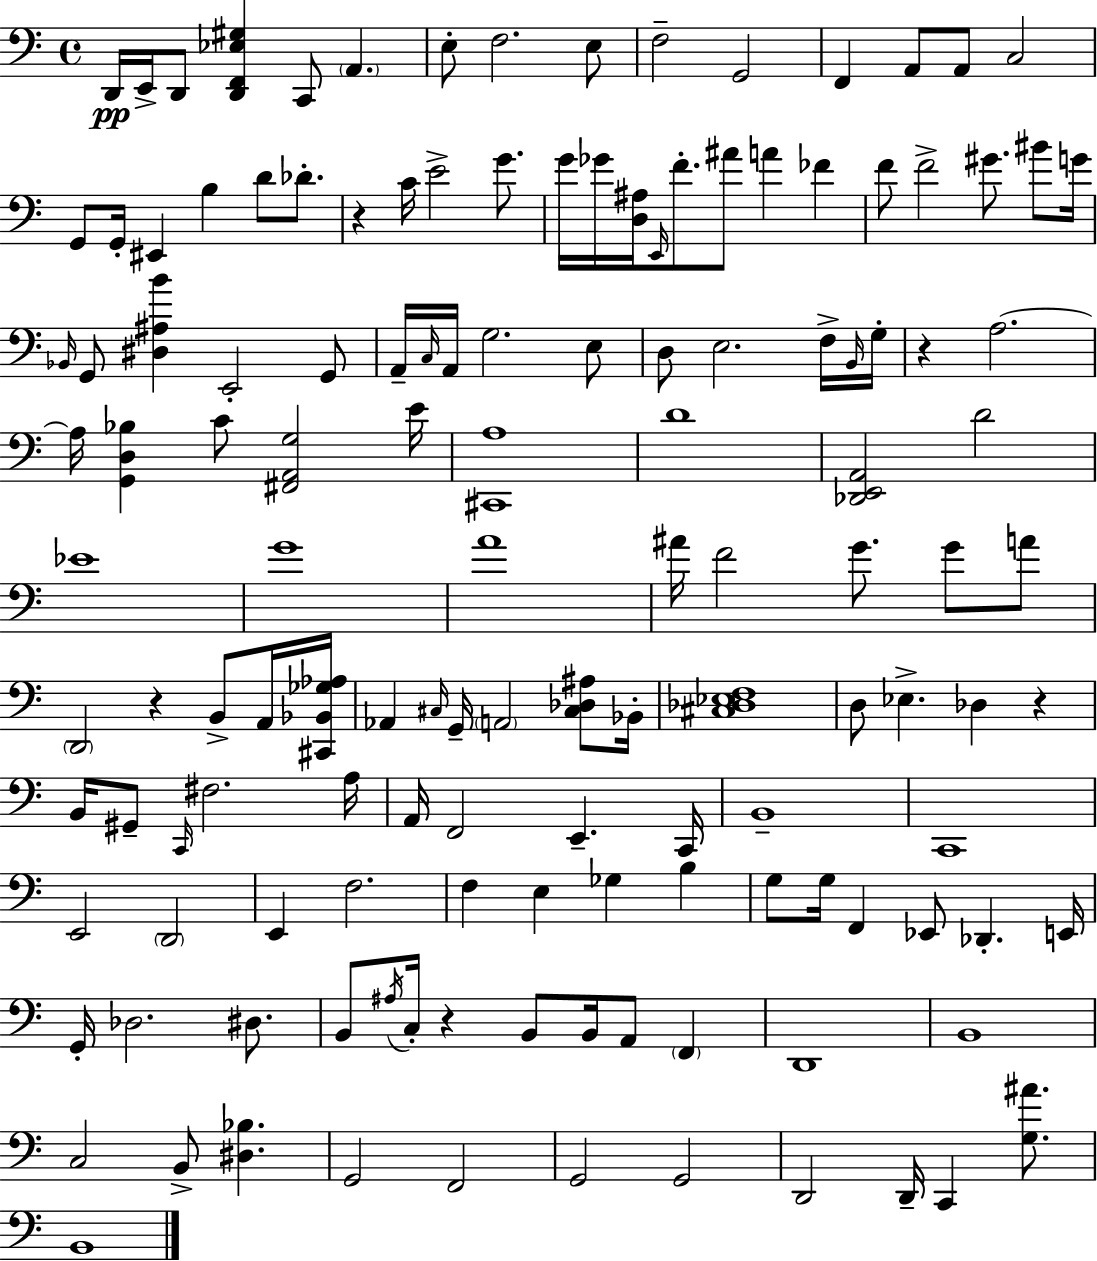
{
  \clef bass
  \time 4/4
  \defaultTimeSignature
  \key a \minor
  d,16\pp e,16-> d,8 <d, f, ees gis>4 c,8 \parenthesize a,4. | e8-. f2. e8 | f2-- g,2 | f,4 a,8 a,8 c2 | \break g,8 g,16-. eis,4 b4 d'8 des'8.-. | r4 c'16 e'2-> g'8. | g'16 ges'16 <d ais>16 \grace { e,16 } f'8.-. ais'8 a'4 fes'4 | f'8 f'2-> gis'8. bis'8 g'16 | \break \grace { bes,16 } g,8 <dis ais b'>4 e,2-. g,8 | a,16-- \grace { c16 } a,16 g2. e8 | d8 e2. f16-> \grace { b,16 } g16-. | r4 a2.~ | \break a16 <g, d bes>4 c'8 <fis, a, g>2 e'16 | <cis, a>1 | d'1 | <des, e, a,>2 d'2 | \break ees'1 | g'1 | a'1 | ais'16 f'2 g'8. g'8 a'8 | \break \parenthesize d,2 r4 b,8-> a,16 <cis, bes, ges aes>16 | aes,4 \grace { cis16 } g,16-- \parenthesize a,2 <cis des ais>8 bes,16-. | <cis des ees f>1 | d8 ees4.-> des4 r4 | \break b,16 gis,8-- \grace { c,16 } fis2. a16 | a,16 f,2 e,4.-- c,16 | b,1-- | c,1 | \break e,2 \parenthesize d,2 | e,4 f2. | f4 e4 ges4 b4 | g8 g16 f,4 ees,8 des,4.-. e,16 | \break g,16-. des2. dis8. | b,8 \acciaccatura { ais16 } c16-. r4 b,8 b,16 a,8 \parenthesize f,4 | d,1 | b,1 | \break c2 b,8-> <dis bes>4. | g,2 f,2 | g,2 g,2 | d,2 d,16-- c,4 <g ais'>8. | \break b,1 | \bar "|."
}